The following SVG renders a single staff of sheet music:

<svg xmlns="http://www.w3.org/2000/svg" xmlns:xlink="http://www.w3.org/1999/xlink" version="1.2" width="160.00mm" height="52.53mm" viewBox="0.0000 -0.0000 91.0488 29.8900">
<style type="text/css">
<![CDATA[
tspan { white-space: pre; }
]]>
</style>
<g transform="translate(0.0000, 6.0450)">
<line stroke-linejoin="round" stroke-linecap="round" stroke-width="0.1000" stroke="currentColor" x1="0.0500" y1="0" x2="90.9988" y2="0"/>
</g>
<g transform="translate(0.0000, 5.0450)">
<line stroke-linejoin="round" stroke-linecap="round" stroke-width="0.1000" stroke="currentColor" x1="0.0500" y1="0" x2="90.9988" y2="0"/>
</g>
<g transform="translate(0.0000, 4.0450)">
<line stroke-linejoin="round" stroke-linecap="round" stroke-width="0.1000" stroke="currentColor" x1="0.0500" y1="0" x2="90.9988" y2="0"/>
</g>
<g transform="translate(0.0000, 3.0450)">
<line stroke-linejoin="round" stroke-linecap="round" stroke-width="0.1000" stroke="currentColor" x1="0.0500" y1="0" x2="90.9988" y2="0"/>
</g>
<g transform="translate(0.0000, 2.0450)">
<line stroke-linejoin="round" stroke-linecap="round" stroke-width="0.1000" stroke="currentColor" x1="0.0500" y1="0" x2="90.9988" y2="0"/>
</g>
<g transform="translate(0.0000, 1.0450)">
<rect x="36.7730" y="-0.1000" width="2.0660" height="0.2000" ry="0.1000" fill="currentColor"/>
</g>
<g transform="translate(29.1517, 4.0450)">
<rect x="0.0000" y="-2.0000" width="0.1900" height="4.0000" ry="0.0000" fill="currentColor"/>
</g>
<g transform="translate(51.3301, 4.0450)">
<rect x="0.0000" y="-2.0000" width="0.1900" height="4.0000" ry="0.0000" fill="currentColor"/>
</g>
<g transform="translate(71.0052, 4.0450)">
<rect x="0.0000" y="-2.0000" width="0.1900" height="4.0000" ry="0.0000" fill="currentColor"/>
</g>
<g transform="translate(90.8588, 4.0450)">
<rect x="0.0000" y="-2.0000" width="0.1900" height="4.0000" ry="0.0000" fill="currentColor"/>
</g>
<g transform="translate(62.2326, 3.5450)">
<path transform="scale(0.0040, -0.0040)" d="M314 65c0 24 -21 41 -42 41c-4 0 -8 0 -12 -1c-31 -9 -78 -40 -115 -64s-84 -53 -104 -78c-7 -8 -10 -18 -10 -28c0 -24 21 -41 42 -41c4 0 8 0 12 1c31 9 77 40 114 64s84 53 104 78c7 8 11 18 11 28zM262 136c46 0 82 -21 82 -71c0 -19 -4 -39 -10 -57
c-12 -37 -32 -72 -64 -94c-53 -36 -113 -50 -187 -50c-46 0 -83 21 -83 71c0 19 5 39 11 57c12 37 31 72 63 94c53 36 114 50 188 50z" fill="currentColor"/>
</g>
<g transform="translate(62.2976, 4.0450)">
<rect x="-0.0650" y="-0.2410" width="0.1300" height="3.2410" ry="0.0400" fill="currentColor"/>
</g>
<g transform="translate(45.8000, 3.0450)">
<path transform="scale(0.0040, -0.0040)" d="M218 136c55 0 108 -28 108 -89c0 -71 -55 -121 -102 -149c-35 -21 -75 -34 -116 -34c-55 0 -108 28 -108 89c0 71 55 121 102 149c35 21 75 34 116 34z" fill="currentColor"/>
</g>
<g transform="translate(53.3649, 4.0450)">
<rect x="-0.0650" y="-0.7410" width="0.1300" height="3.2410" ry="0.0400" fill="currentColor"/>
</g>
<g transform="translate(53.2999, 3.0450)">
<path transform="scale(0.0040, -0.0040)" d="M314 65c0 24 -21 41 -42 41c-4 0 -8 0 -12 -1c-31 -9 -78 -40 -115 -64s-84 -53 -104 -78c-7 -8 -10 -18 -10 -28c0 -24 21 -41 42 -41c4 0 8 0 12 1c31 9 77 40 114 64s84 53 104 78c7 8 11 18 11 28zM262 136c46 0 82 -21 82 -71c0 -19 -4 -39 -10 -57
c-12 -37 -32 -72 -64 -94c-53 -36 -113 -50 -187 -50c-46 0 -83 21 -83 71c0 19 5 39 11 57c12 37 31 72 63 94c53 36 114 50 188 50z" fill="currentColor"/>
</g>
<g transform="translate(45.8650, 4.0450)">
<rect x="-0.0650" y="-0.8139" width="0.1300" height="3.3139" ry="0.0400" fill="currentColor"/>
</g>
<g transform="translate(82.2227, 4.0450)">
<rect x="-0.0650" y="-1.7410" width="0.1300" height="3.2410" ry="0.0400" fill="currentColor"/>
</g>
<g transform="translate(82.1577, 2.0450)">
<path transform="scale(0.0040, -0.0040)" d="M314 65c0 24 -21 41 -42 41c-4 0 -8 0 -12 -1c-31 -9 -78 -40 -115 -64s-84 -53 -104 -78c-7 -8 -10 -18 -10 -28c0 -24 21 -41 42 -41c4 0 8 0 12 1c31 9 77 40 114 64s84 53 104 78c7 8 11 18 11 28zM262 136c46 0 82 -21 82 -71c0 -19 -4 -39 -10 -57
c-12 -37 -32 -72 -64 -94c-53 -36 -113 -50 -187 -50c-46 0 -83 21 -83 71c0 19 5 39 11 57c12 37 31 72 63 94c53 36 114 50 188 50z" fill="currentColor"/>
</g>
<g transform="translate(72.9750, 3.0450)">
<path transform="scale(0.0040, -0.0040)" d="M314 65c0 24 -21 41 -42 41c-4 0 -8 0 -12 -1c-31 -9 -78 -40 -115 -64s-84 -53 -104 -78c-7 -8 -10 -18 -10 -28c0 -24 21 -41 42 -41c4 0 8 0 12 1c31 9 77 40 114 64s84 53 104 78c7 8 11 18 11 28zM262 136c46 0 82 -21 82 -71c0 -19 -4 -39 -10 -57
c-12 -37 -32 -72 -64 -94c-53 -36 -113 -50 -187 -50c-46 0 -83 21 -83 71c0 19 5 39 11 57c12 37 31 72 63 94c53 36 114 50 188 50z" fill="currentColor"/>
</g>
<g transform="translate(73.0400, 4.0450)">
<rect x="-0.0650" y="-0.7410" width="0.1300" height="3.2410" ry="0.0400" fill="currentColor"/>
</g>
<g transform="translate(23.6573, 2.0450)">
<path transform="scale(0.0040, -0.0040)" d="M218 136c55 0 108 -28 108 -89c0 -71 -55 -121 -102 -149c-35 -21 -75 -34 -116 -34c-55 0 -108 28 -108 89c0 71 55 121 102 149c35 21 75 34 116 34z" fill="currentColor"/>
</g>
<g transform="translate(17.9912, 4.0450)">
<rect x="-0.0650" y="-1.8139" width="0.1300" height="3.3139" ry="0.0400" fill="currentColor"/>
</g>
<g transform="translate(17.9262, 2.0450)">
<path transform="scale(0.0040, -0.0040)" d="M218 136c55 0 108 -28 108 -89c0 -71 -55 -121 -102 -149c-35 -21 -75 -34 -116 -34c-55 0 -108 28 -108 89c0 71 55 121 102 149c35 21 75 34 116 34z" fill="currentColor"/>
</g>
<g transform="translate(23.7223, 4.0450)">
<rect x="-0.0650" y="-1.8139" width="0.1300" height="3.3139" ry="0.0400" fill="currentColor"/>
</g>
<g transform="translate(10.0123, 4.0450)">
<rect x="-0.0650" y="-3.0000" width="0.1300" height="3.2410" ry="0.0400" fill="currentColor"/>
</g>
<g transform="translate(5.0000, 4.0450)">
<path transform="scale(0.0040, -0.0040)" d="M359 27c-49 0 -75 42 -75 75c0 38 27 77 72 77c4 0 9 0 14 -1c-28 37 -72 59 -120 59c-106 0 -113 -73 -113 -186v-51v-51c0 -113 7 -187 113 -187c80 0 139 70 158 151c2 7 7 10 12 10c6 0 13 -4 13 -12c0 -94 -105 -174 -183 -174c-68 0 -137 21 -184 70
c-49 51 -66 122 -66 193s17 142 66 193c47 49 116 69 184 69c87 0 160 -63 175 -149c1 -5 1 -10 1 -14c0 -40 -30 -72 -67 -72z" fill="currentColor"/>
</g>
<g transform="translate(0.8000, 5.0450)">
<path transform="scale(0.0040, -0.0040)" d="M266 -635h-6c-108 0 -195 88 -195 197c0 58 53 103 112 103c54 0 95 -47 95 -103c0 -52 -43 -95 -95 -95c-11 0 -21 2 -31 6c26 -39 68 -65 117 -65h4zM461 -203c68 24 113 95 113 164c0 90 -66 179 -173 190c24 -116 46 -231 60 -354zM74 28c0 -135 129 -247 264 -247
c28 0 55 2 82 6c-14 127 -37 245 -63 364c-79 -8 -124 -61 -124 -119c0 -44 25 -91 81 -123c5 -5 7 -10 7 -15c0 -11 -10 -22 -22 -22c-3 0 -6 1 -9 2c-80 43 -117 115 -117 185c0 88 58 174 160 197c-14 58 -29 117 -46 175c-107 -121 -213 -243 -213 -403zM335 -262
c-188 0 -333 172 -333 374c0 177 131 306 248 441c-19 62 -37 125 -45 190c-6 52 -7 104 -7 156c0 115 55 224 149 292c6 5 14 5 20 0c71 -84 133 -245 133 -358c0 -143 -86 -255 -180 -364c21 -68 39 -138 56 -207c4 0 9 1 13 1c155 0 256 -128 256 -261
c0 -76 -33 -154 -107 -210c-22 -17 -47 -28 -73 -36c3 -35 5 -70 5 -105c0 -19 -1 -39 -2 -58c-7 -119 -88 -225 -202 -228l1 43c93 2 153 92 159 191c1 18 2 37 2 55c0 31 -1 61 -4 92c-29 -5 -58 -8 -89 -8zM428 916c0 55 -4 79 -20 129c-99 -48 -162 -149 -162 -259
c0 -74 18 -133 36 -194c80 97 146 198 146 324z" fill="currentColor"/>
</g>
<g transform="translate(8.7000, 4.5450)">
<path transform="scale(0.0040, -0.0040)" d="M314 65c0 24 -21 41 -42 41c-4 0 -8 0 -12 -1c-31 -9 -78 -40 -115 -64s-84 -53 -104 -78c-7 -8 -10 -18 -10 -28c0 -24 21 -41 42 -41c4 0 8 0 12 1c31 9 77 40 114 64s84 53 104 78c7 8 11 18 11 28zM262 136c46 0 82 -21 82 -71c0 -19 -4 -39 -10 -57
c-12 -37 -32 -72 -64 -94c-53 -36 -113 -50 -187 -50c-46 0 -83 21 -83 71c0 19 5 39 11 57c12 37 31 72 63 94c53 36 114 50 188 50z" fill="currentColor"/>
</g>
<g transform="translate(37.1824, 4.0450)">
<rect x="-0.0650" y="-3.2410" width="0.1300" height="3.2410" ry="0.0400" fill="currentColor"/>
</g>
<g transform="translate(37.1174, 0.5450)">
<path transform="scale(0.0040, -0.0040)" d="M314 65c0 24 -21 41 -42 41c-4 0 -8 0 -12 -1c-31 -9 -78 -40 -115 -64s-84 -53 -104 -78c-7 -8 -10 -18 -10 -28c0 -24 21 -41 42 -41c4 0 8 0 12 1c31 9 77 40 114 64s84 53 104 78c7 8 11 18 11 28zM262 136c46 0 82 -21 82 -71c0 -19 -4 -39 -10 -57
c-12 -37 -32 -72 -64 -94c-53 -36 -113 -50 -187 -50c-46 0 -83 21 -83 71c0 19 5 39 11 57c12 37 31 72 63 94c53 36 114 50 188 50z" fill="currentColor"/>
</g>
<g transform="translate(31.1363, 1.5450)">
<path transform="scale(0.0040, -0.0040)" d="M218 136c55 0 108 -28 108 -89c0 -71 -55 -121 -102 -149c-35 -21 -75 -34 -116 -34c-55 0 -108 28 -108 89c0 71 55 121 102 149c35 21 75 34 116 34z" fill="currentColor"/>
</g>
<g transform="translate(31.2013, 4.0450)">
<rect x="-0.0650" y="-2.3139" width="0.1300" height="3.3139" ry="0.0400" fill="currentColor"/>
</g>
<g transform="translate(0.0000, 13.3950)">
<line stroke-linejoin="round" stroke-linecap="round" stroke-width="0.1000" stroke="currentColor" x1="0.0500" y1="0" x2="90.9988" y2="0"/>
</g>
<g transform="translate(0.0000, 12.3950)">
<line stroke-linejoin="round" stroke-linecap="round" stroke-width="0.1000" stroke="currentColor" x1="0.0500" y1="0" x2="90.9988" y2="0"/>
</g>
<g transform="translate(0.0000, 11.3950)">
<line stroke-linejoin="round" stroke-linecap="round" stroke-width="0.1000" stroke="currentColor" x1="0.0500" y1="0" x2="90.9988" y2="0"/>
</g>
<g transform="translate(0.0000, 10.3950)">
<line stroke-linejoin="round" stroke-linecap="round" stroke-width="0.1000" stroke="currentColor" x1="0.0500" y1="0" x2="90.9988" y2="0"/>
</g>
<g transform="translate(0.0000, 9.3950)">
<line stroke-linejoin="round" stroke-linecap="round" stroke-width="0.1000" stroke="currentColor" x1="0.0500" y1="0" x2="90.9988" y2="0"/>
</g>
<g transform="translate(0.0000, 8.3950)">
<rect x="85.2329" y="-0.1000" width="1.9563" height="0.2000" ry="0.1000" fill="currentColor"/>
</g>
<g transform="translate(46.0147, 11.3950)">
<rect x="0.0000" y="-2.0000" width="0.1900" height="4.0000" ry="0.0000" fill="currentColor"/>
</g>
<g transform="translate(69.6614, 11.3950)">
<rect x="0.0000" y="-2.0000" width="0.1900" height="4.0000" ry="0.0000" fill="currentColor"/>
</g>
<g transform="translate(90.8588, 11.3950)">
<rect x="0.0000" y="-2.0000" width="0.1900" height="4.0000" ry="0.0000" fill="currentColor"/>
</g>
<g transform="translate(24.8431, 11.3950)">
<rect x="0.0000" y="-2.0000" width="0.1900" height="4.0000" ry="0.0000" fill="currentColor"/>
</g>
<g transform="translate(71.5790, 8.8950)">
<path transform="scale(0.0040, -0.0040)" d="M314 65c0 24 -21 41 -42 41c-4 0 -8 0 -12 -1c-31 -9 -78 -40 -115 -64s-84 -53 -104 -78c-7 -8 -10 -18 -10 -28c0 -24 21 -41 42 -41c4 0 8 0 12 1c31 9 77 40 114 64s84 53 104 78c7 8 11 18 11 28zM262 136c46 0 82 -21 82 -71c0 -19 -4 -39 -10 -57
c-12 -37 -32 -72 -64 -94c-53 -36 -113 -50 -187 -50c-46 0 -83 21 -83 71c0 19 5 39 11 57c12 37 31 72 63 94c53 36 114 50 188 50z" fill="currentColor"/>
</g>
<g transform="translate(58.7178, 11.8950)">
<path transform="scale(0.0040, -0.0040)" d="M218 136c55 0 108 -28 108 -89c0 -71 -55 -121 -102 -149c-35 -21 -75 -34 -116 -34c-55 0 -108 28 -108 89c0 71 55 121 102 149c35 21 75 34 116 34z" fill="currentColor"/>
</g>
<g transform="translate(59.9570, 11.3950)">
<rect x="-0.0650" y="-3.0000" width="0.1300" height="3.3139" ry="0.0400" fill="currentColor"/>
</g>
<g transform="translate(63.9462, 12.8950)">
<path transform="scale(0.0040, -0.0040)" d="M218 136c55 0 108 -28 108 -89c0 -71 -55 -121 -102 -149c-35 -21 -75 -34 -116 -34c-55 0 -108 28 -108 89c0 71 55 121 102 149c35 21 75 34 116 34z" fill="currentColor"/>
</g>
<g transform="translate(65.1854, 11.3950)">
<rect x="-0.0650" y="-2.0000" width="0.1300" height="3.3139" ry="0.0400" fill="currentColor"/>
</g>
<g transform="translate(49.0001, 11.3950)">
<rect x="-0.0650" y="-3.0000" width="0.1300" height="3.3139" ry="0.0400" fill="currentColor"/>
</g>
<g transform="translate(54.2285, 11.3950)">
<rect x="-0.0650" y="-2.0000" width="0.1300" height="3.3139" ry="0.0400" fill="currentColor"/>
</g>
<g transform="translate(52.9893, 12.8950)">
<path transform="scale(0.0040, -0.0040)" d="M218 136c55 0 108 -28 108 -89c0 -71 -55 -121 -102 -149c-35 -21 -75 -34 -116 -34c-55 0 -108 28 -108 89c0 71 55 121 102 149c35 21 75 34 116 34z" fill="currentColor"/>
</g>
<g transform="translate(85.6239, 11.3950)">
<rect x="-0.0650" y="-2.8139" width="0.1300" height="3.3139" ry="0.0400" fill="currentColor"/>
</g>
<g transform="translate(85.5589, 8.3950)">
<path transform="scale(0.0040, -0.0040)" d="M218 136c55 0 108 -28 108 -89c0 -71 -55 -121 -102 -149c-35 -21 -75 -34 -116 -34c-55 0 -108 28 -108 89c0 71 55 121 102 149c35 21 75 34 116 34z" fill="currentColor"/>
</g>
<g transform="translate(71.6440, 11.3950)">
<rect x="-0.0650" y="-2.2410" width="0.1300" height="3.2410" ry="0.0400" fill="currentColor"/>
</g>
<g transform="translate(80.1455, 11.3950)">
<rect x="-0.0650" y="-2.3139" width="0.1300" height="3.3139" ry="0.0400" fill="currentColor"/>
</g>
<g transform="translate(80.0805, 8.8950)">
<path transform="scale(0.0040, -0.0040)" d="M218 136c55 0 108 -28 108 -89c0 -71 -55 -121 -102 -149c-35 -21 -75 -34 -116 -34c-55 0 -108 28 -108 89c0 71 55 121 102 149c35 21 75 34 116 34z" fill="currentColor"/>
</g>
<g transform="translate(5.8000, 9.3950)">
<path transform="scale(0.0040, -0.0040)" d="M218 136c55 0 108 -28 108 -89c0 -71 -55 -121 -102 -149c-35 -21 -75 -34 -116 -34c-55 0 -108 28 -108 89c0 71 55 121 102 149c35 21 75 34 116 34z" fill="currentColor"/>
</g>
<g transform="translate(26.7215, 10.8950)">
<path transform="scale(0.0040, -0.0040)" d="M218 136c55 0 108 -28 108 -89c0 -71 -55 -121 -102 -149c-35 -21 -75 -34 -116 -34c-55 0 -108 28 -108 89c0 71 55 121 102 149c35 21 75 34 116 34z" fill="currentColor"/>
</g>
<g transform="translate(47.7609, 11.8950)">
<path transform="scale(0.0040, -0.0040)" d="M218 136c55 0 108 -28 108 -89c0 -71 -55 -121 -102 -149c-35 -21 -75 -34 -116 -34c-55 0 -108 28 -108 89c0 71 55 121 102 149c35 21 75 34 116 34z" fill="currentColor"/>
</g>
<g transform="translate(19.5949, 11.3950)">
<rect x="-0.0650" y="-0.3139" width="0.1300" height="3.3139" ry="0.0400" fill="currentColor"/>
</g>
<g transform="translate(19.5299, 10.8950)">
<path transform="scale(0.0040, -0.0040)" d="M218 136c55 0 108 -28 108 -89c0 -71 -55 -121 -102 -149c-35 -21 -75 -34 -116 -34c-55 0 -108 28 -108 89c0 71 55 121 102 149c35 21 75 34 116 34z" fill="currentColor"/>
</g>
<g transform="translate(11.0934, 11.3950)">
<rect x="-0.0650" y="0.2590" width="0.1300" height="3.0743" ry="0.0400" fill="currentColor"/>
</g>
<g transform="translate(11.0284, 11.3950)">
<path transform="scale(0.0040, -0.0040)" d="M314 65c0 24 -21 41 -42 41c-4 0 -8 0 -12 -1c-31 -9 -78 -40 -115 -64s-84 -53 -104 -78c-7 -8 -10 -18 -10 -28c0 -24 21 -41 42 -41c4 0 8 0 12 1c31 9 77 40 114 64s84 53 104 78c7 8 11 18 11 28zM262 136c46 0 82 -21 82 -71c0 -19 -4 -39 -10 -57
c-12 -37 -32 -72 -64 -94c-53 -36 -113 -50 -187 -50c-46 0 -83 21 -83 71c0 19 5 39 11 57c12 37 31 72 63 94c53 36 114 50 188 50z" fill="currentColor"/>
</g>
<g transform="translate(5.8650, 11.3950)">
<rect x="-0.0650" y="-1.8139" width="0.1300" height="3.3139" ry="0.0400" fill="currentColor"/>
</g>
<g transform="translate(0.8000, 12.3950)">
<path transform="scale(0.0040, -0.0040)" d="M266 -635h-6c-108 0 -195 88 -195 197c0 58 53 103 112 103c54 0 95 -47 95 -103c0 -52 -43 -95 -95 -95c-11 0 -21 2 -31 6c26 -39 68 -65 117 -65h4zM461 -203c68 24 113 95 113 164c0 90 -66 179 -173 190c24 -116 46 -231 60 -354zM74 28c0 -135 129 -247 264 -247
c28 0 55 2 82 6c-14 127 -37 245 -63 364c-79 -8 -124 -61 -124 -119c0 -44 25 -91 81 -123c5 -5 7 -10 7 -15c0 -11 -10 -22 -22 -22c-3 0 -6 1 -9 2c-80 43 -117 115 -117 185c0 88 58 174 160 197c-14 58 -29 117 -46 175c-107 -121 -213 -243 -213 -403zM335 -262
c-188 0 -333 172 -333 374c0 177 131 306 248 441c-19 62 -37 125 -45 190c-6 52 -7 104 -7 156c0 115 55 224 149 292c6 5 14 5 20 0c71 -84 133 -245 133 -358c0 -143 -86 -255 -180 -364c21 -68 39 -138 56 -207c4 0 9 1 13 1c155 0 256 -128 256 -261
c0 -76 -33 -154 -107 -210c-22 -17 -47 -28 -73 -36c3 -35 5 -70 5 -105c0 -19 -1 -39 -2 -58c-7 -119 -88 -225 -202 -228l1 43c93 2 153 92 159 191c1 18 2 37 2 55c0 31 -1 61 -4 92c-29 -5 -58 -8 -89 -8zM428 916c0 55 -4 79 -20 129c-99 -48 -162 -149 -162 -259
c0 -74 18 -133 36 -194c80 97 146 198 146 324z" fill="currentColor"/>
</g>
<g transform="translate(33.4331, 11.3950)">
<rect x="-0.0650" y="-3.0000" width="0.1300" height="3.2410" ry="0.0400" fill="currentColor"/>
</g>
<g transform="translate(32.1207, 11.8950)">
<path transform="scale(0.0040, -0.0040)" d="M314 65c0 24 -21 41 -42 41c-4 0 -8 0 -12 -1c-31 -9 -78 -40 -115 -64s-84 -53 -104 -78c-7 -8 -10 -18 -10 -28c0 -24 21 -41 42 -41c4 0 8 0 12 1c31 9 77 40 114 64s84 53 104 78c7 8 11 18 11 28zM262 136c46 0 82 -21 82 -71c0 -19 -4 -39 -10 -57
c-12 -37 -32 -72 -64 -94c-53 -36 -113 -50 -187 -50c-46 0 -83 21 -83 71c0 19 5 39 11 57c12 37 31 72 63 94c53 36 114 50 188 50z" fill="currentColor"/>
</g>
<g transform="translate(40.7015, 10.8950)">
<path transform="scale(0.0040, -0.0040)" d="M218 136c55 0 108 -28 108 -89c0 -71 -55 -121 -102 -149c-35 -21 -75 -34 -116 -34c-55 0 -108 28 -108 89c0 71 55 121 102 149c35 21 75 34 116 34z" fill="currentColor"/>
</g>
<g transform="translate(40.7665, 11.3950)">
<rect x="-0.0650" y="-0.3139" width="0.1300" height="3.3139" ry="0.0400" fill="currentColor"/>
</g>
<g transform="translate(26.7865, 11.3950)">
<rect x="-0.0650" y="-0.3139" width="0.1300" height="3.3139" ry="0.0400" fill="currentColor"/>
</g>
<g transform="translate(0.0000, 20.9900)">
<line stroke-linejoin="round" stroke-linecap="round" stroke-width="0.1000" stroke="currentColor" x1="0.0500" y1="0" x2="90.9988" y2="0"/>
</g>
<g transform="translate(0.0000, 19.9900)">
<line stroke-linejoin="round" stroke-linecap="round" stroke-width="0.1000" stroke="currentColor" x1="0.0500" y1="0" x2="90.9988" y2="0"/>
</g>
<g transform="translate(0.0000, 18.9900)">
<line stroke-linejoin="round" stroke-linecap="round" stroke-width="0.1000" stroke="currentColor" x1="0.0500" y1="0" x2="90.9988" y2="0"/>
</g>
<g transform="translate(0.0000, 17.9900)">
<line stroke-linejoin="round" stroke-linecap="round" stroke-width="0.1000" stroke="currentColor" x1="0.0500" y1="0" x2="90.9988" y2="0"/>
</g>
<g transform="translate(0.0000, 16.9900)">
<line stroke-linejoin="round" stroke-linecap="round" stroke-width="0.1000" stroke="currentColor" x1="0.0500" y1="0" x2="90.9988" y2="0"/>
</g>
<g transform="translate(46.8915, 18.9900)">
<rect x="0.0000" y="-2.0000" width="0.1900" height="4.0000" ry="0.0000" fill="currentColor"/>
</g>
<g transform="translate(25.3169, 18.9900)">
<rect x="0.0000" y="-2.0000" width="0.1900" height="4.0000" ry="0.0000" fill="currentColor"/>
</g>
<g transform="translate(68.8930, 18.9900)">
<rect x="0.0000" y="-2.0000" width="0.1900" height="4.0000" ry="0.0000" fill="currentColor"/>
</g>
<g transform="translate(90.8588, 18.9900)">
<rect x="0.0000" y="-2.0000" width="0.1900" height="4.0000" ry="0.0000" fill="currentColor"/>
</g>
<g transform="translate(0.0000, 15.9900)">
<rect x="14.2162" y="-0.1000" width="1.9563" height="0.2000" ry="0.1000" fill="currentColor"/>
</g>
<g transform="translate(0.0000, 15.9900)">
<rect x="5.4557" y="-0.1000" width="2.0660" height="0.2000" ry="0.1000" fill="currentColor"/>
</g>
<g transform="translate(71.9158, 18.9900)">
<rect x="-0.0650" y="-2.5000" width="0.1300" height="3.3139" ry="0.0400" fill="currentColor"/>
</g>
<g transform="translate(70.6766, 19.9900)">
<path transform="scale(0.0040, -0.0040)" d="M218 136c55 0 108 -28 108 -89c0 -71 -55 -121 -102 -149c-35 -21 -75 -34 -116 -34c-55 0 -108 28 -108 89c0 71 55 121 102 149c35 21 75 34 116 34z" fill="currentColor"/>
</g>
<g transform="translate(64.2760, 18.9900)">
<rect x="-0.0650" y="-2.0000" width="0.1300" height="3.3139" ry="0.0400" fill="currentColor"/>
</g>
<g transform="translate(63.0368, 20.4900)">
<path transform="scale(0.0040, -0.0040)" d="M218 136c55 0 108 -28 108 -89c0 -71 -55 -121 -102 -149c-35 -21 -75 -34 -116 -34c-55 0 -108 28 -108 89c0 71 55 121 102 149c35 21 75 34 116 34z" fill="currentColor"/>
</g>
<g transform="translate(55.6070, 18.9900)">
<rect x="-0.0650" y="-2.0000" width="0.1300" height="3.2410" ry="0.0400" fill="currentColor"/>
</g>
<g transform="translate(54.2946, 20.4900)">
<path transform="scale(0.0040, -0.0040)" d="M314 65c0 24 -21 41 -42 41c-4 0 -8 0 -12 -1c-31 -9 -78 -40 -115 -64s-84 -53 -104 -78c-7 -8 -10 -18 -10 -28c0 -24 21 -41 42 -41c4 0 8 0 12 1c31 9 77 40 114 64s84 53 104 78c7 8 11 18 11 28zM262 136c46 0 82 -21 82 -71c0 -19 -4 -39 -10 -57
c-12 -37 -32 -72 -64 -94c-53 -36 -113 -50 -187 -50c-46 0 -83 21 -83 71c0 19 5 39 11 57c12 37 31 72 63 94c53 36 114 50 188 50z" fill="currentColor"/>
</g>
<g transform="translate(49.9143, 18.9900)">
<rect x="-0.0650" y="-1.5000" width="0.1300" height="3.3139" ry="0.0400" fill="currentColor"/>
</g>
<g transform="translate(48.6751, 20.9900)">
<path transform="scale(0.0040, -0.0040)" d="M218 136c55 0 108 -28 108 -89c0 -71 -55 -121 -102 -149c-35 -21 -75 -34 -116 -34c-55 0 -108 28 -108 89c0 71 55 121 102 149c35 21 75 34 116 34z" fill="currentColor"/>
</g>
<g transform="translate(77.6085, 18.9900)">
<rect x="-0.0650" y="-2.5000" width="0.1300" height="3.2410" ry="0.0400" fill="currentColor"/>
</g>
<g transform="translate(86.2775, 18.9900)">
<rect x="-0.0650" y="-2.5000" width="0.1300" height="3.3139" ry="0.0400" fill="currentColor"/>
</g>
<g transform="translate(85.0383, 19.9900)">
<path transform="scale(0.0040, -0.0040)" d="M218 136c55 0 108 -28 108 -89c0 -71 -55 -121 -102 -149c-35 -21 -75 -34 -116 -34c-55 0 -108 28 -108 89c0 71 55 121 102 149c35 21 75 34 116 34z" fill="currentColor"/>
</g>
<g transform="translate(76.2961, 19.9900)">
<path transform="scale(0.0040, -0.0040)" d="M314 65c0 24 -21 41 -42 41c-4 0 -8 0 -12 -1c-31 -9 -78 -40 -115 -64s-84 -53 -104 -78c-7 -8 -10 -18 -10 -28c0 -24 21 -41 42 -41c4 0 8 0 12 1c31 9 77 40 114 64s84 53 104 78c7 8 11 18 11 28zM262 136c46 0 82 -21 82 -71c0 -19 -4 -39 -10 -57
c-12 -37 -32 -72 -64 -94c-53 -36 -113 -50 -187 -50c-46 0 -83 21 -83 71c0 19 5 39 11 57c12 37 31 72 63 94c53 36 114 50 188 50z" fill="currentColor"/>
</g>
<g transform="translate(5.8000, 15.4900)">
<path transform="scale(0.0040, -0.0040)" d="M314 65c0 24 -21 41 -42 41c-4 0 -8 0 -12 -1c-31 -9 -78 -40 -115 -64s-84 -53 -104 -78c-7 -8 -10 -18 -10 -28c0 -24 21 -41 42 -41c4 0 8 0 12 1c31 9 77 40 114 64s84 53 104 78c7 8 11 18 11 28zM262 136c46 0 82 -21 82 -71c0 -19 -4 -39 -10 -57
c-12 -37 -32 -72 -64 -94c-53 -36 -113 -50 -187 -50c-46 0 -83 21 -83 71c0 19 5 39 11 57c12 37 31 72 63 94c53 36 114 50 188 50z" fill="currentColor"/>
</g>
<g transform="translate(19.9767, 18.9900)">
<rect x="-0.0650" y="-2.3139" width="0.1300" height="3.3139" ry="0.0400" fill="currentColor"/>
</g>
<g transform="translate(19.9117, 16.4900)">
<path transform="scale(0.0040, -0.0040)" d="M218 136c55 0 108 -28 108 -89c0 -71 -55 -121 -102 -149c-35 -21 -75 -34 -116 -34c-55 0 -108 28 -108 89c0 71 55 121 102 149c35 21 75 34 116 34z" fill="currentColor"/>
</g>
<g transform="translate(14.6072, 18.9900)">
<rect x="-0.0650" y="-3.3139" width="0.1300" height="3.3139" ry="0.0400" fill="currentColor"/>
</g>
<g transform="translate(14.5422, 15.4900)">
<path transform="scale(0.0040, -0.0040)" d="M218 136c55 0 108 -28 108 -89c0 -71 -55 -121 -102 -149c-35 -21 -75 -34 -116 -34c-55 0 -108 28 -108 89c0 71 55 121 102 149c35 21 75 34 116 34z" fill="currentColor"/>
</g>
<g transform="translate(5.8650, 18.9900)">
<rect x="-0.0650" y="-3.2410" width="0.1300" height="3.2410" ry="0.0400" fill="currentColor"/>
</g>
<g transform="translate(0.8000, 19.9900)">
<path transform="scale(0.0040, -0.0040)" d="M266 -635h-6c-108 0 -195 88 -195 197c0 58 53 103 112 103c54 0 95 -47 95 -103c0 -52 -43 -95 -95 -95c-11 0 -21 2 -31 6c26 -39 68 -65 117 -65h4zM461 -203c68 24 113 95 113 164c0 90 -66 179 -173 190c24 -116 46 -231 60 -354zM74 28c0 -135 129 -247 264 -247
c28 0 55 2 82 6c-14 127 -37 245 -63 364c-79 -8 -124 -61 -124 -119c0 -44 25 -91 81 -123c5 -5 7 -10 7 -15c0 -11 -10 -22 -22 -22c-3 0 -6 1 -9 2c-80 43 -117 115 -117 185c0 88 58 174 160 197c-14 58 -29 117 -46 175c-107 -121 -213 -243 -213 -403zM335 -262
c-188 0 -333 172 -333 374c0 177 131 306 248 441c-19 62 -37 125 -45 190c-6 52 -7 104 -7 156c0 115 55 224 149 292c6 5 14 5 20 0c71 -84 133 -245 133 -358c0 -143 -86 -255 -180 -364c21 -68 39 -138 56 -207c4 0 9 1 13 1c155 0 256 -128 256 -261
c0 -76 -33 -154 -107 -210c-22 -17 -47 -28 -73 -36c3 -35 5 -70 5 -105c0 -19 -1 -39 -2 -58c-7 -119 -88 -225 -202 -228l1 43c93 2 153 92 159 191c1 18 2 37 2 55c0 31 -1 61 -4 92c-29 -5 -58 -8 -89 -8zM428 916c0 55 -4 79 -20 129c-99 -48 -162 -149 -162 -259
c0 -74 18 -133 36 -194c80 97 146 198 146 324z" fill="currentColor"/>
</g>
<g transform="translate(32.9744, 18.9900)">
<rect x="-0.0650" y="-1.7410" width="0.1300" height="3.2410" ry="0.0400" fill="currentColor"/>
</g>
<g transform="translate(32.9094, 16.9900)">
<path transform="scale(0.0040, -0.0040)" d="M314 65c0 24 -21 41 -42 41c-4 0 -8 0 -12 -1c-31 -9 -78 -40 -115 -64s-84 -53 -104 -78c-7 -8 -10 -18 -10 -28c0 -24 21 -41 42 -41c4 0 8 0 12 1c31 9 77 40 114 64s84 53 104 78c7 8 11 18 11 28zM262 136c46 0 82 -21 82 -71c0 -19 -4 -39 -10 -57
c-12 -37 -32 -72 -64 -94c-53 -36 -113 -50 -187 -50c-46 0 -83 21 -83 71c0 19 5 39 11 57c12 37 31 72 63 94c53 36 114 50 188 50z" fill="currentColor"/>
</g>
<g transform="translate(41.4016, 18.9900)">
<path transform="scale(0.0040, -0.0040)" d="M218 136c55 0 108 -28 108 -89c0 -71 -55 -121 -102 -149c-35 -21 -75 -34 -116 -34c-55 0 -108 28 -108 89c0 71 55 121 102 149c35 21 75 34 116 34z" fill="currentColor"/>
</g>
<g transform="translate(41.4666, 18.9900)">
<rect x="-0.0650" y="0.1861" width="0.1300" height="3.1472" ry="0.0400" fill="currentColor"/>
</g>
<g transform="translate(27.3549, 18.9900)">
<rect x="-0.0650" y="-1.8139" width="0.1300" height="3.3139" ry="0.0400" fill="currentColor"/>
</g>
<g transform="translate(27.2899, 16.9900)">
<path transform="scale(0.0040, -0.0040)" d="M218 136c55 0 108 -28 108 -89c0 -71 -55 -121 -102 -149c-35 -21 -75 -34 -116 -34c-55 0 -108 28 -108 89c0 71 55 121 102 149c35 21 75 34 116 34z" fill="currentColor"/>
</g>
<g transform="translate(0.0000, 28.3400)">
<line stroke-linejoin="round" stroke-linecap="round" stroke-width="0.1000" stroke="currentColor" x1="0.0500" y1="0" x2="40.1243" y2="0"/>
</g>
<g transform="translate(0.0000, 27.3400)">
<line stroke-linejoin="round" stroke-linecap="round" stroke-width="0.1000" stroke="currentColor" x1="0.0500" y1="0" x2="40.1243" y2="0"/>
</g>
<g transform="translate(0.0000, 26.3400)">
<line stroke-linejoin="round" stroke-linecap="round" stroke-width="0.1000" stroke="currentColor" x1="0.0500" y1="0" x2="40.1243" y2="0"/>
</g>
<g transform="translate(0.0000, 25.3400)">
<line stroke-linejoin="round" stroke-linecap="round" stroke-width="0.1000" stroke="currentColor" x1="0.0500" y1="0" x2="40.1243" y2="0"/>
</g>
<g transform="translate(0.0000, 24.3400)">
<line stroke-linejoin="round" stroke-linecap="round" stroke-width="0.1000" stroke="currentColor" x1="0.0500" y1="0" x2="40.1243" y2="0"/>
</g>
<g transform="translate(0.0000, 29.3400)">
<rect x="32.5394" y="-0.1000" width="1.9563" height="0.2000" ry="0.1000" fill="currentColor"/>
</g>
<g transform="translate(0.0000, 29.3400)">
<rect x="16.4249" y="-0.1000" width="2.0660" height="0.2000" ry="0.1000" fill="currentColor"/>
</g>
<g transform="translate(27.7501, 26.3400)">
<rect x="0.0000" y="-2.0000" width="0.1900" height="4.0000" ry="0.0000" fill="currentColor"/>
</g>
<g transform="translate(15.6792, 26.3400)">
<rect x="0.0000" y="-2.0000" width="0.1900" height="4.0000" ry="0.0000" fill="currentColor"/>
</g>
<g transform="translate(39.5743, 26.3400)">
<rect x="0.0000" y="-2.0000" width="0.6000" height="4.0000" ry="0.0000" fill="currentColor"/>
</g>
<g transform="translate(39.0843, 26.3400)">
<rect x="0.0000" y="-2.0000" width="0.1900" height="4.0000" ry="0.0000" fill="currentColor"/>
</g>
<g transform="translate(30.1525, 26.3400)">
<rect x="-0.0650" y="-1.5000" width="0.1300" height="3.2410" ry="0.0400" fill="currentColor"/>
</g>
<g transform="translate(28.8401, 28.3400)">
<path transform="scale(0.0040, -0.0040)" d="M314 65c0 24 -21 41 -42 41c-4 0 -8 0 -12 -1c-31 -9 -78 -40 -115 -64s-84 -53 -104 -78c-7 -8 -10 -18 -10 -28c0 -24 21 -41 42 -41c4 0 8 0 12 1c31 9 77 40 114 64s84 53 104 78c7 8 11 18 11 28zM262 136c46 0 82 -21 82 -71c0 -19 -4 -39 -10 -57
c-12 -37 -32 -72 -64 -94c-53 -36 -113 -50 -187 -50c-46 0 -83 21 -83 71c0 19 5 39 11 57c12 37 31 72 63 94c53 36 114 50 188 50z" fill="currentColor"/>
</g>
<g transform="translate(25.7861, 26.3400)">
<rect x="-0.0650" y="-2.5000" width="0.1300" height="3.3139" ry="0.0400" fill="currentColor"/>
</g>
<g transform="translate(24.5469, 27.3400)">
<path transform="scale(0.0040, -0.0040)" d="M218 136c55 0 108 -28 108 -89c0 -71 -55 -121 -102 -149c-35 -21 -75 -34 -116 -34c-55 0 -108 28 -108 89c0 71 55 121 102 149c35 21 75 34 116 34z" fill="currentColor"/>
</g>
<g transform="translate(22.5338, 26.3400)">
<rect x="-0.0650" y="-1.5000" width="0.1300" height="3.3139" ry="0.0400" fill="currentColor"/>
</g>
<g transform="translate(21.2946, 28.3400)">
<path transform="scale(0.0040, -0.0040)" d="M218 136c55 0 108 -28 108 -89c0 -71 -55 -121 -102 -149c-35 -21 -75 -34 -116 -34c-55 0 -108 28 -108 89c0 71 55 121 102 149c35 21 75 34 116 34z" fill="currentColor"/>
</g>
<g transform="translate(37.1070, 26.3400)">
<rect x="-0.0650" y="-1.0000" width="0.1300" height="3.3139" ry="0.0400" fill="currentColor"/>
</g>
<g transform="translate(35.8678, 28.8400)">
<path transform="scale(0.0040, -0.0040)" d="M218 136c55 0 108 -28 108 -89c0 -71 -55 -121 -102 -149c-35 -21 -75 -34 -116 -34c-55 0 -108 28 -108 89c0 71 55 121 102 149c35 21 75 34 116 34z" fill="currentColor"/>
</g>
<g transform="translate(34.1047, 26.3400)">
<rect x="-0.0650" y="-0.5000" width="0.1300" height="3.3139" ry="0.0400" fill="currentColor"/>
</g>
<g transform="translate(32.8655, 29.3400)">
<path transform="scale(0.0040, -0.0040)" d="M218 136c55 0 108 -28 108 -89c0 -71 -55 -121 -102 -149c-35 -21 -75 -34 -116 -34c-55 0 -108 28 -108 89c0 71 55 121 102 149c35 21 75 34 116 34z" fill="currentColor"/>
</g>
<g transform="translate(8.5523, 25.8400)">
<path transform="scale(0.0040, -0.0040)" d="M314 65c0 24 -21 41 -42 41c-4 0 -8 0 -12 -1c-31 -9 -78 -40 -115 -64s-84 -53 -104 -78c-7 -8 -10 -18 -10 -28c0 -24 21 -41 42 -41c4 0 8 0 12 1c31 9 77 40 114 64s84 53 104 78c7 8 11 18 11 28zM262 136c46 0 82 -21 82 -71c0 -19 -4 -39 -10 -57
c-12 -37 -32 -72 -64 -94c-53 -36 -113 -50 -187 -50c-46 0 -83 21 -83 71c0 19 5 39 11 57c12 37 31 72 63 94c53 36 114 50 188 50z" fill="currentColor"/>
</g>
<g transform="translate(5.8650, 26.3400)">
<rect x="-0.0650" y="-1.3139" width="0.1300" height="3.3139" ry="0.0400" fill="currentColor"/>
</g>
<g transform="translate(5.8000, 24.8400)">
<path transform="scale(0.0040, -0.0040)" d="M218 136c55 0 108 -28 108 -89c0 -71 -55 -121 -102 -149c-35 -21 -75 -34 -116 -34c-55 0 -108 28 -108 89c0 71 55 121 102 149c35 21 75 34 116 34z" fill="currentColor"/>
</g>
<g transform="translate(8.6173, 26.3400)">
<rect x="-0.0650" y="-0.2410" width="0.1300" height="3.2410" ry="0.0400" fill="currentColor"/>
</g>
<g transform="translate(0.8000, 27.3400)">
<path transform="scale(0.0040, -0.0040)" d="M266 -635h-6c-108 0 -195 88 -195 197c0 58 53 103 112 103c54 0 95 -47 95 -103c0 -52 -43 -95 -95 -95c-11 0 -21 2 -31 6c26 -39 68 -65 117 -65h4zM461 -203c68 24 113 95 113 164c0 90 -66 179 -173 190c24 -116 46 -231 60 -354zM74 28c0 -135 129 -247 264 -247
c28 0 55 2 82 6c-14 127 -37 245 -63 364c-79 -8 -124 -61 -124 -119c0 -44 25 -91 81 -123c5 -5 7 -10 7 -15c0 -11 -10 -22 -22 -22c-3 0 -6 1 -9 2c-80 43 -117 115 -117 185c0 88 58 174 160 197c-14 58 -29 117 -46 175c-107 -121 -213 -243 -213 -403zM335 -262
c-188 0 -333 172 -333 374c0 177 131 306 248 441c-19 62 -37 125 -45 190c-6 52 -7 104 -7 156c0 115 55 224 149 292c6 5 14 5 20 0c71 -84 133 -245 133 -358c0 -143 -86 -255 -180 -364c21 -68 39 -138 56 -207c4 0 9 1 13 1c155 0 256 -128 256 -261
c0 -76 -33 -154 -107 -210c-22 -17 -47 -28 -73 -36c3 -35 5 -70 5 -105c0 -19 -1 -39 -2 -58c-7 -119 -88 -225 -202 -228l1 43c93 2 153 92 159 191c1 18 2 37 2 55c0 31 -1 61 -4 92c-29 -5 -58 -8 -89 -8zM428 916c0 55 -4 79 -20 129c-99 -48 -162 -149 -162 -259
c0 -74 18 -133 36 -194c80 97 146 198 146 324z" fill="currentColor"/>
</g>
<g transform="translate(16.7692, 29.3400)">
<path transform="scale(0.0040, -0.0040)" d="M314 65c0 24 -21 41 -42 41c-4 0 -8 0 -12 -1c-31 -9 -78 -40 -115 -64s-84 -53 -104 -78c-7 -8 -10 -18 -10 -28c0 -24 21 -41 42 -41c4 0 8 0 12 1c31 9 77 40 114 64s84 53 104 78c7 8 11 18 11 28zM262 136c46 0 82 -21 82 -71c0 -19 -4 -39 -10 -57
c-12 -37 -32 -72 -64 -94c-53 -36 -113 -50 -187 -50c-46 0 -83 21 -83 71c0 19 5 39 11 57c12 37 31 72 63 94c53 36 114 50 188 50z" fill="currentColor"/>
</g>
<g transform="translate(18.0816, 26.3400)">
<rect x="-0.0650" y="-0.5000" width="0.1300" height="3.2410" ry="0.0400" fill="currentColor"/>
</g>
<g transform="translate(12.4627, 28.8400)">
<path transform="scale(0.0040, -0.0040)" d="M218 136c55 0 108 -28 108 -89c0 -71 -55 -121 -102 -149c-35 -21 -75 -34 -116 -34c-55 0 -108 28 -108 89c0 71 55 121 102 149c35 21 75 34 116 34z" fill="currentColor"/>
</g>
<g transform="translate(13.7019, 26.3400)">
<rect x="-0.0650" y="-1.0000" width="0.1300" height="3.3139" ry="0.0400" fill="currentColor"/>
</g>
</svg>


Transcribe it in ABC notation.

X:1
T:
M:C
L:1/8
K:C
A4 f2 f2 | g2 b4 d2 | d4 c4 | d4 f4 |
f2 B4 c2 | c2 A4 c2 | A2 F2 A2 F2 | g4 g2 a2 |
b4 b2 g2 | f2 f4 B2 | E2 F4 F2 | G2 G4 G2 |
e2 c4 D2 | C4 E2 G2 | E4 C2 D2 |]